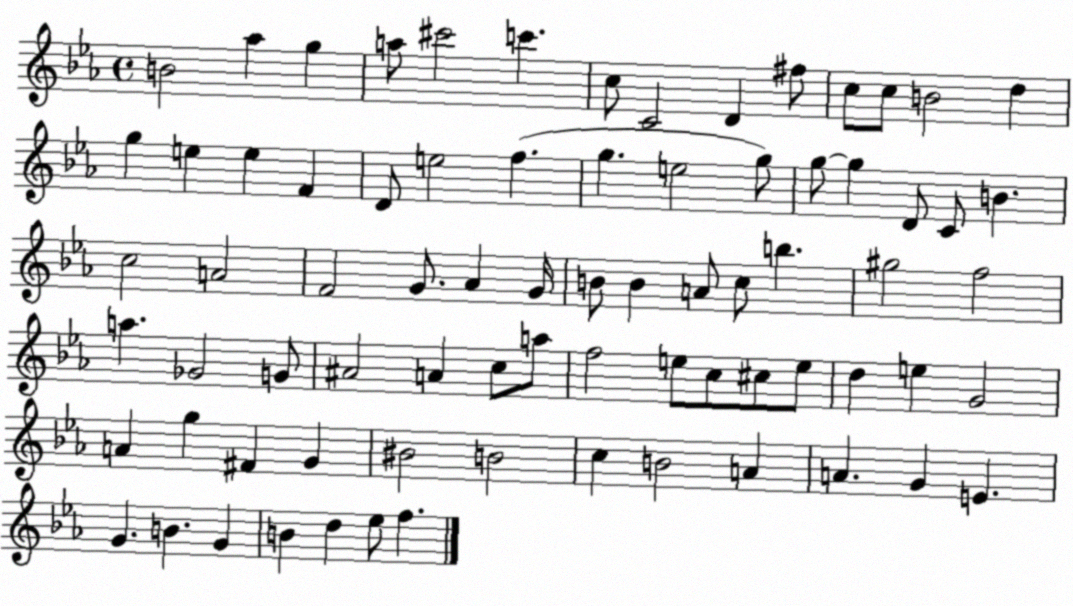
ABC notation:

X:1
T:
M:C
L:1/8
K:Eb
=B4 a2 g2 | =a ^c'4 =c'3 | c C4 D2 ^f | c c =B4 d2 |
g2 =e2 =e2 F2 | D =e4 (f3 | g3 =e4 g) | g- g2 D C =B3 |
c4 =A4 | F4 G3/2 A2 G/2 | =B =B2 =A c =b3 | ^g4 f4 |
=a3 _G4 =G | ^A4 =A2 c =a | f4 =e c ^c =e | d2 =e2 G4 |
=A2 g2 ^F2 G2 | ^B4 =B4 | c2 =B4 =A2 | =A3 G2 =E3 |
G3 =B3 G2 | =B2 d2 e f3 |]